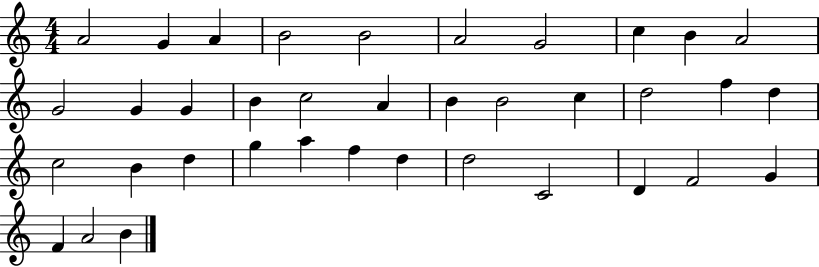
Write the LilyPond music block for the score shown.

{
  \clef treble
  \numericTimeSignature
  \time 4/4
  \key c \major
  a'2 g'4 a'4 | b'2 b'2 | a'2 g'2 | c''4 b'4 a'2 | \break g'2 g'4 g'4 | b'4 c''2 a'4 | b'4 b'2 c''4 | d''2 f''4 d''4 | \break c''2 b'4 d''4 | g''4 a''4 f''4 d''4 | d''2 c'2 | d'4 f'2 g'4 | \break f'4 a'2 b'4 | \bar "|."
}